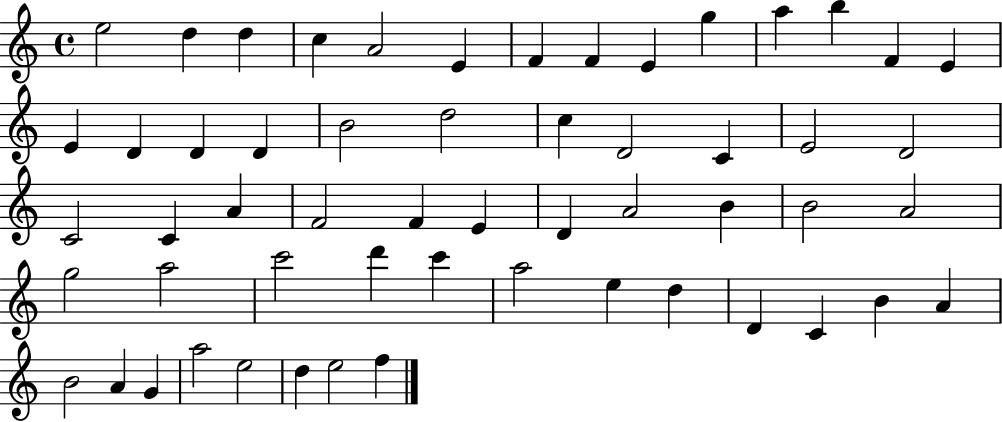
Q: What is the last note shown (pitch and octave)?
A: F5